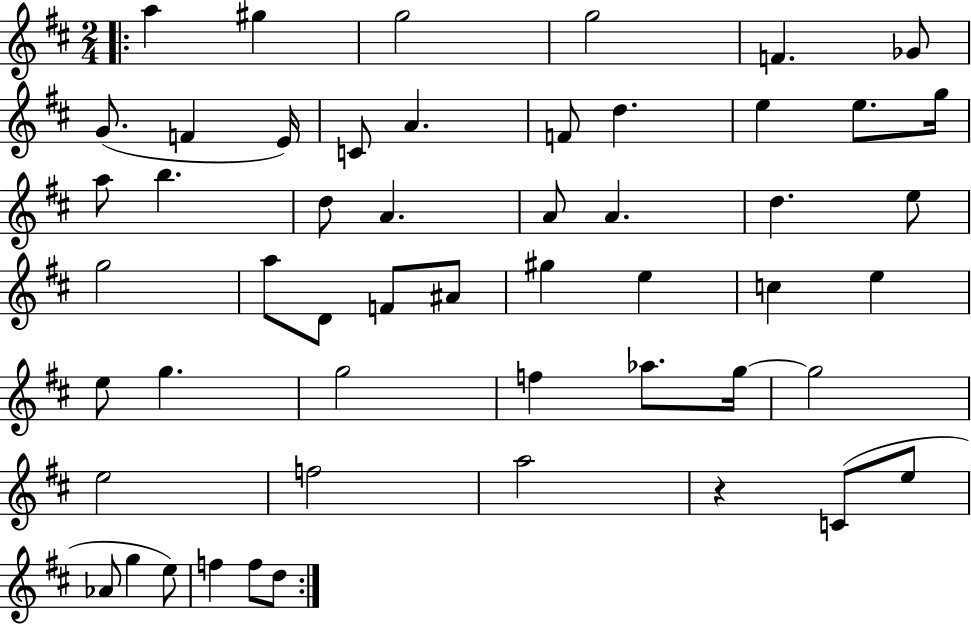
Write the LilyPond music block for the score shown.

{
  \clef treble
  \numericTimeSignature
  \time 2/4
  \key d \major
  \repeat volta 2 { \bar ".|:" a''4 gis''4 | g''2 | g''2 | f'4. ges'8 | \break g'8.( f'4 e'16) | c'8 a'4. | f'8 d''4. | e''4 e''8. g''16 | \break a''8 b''4. | d''8 a'4. | a'8 a'4. | d''4. e''8 | \break g''2 | a''8 d'8 f'8 ais'8 | gis''4 e''4 | c''4 e''4 | \break e''8 g''4. | g''2 | f''4 aes''8. g''16~ | g''2 | \break e''2 | f''2 | a''2 | r4 c'8( e''8 | \break aes'8 g''4 e''8) | f''4 f''8 d''8 | }
}